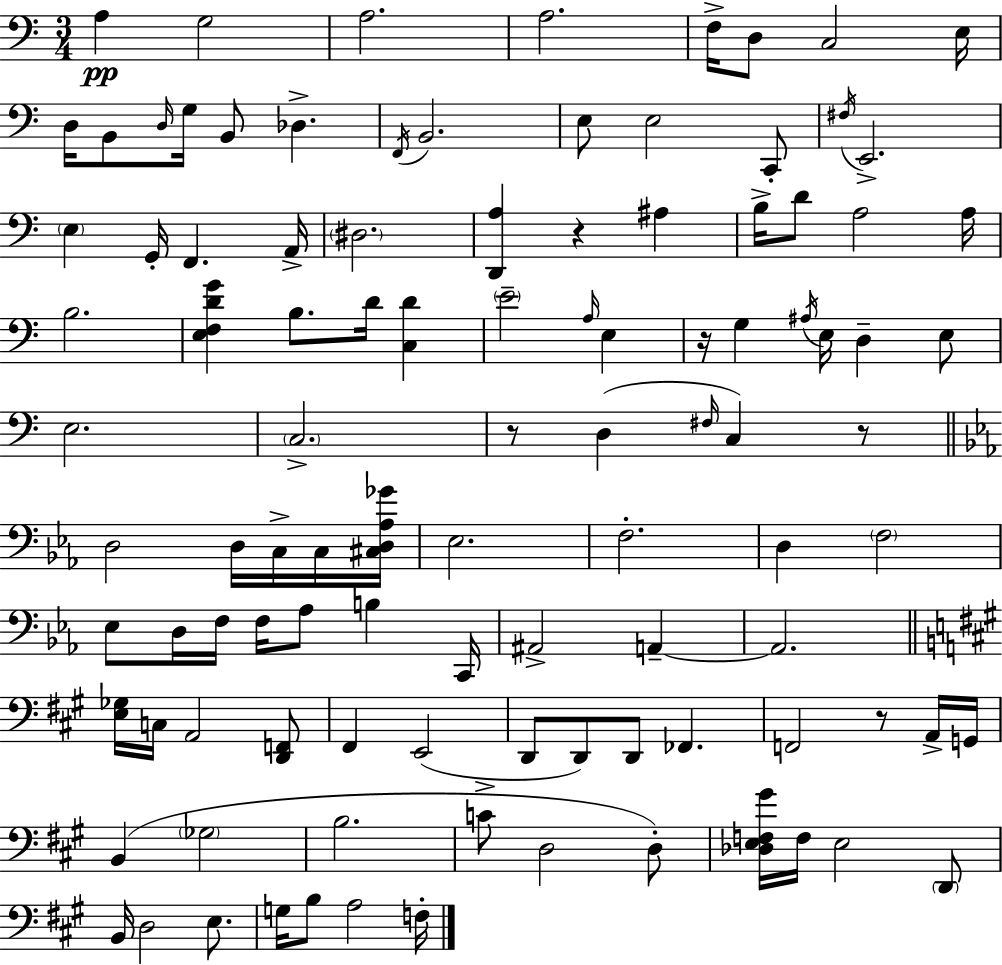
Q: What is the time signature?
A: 3/4